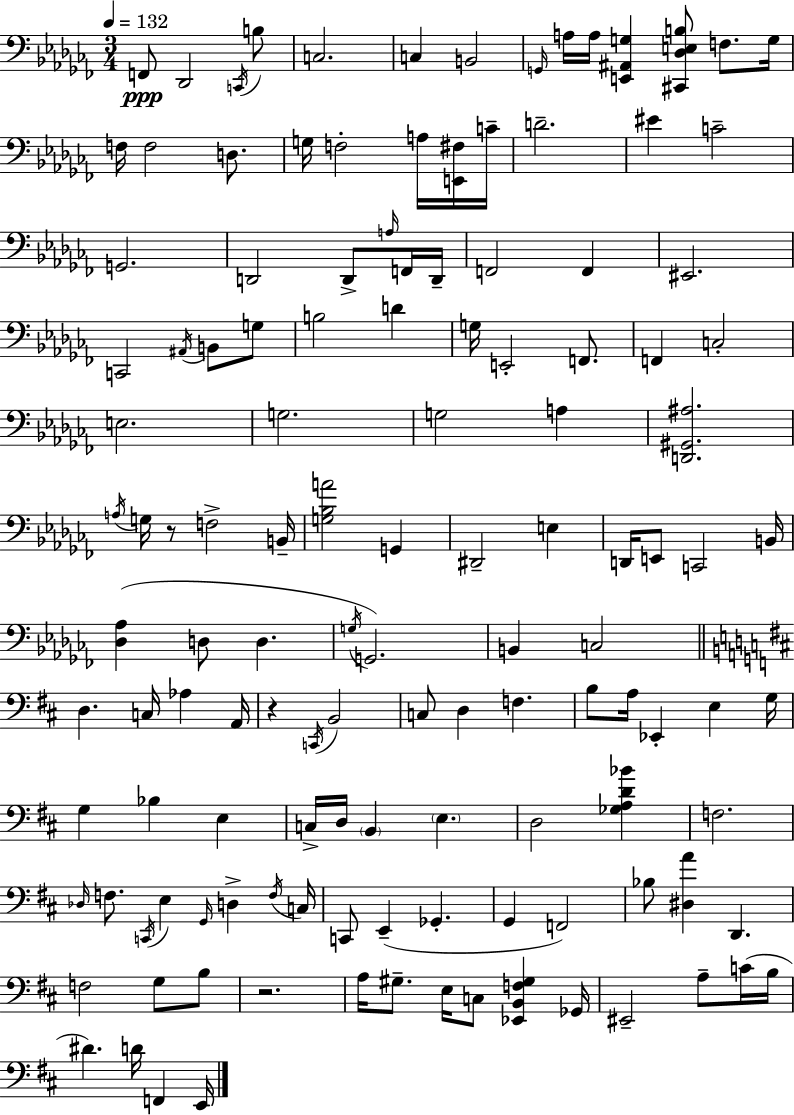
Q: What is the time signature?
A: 3/4